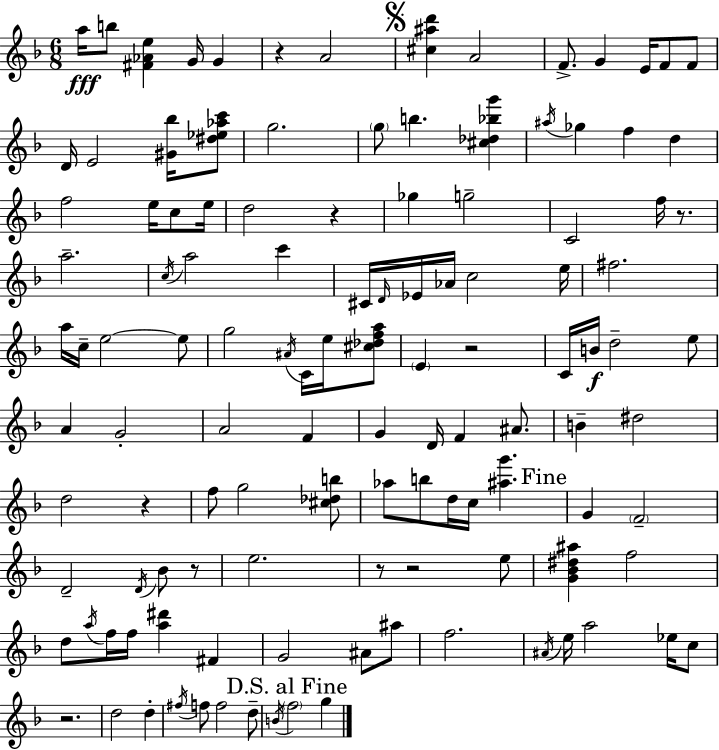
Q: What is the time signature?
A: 6/8